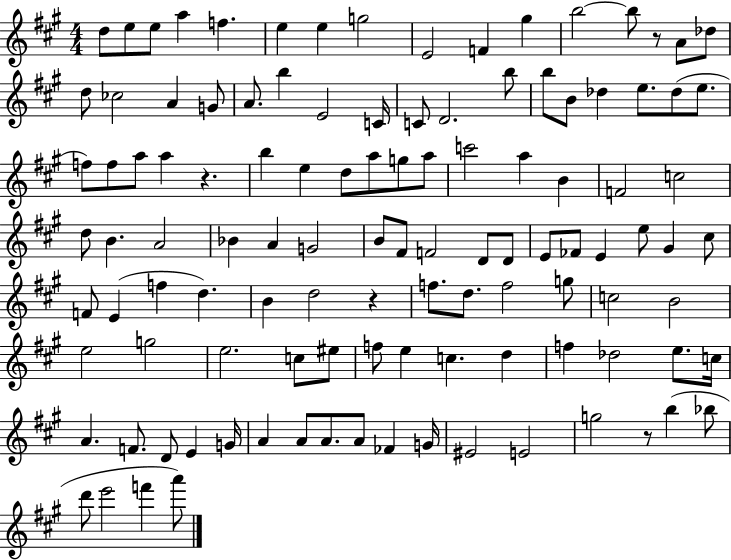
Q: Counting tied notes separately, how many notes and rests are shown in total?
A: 113